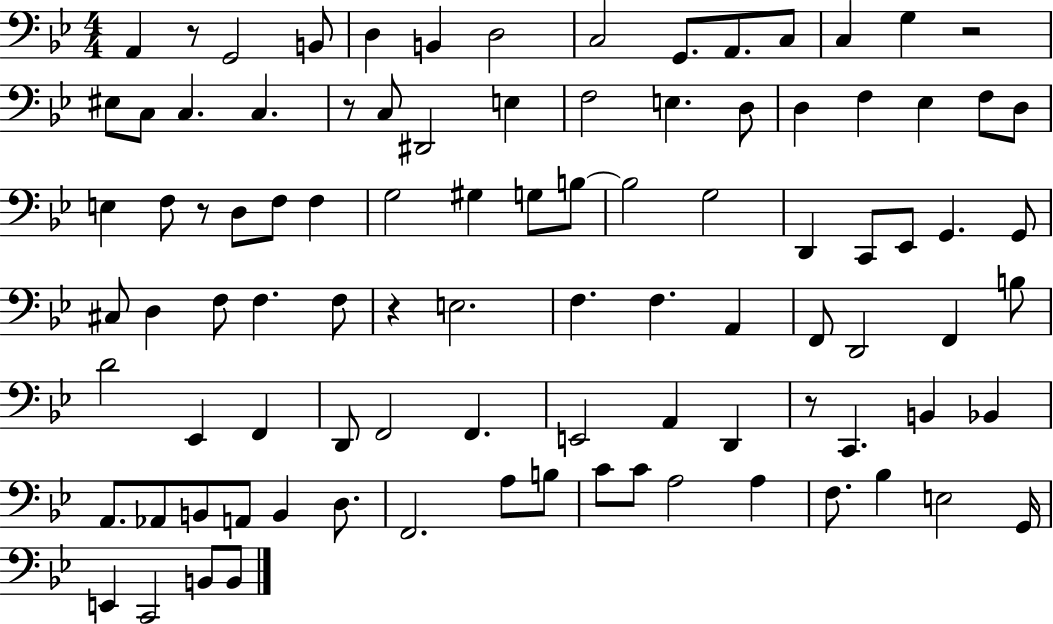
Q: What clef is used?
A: bass